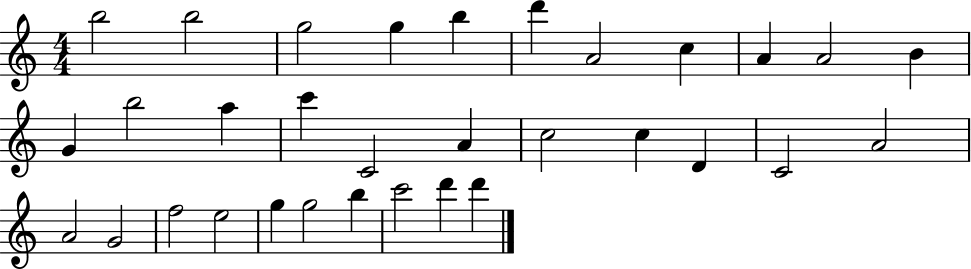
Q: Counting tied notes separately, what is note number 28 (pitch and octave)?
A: G5